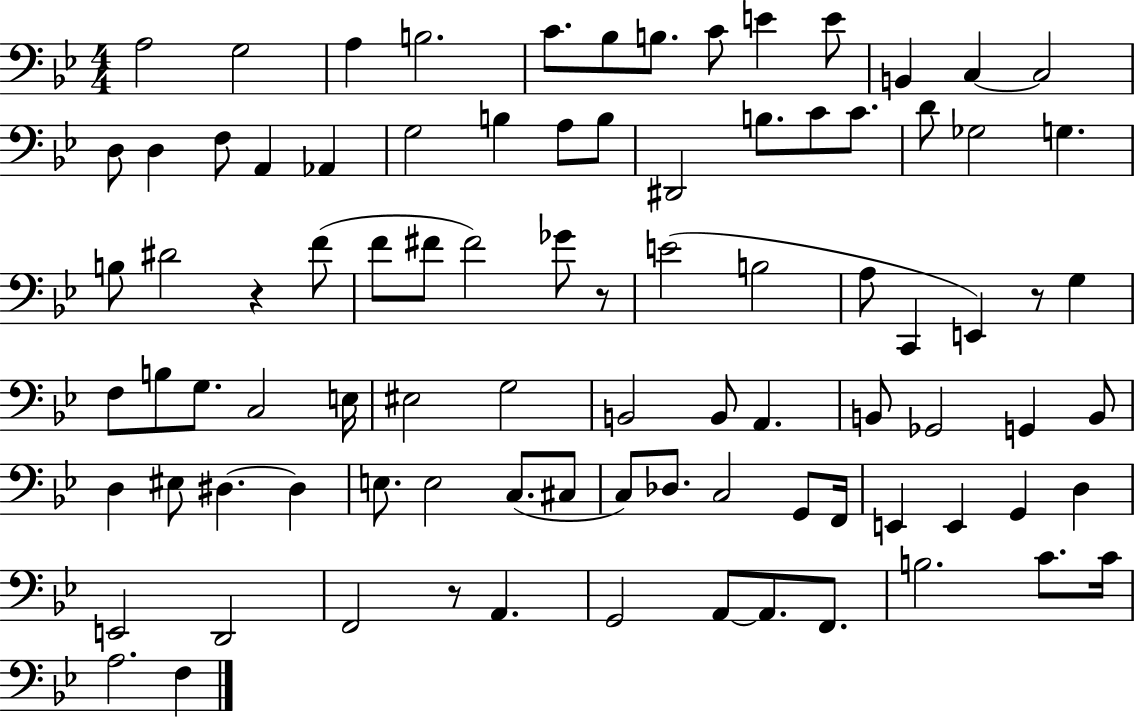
{
  \clef bass
  \numericTimeSignature
  \time 4/4
  \key bes \major
  a2 g2 | a4 b2. | c'8. bes8 b8. c'8 e'4 e'8 | b,4 c4~ c2 | \break d8 d4 f8 a,4 aes,4 | g2 b4 a8 b8 | dis,2 b8. c'8 c'8. | d'8 ges2 g4. | \break b8 dis'2 r4 f'8( | f'8 fis'8 fis'2) ges'8 r8 | e'2( b2 | a8 c,4 e,4) r8 g4 | \break f8 b8 g8. c2 e16 | eis2 g2 | b,2 b,8 a,4. | b,8 ges,2 g,4 b,8 | \break d4 eis8 dis4.~ dis4 | e8. e2 c8.( cis8 | c8) des8. c2 g,8 f,16 | e,4 e,4 g,4 d4 | \break e,2 d,2 | f,2 r8 a,4. | g,2 a,8~ a,8. f,8. | b2. c'8. c'16 | \break a2. f4 | \bar "|."
}